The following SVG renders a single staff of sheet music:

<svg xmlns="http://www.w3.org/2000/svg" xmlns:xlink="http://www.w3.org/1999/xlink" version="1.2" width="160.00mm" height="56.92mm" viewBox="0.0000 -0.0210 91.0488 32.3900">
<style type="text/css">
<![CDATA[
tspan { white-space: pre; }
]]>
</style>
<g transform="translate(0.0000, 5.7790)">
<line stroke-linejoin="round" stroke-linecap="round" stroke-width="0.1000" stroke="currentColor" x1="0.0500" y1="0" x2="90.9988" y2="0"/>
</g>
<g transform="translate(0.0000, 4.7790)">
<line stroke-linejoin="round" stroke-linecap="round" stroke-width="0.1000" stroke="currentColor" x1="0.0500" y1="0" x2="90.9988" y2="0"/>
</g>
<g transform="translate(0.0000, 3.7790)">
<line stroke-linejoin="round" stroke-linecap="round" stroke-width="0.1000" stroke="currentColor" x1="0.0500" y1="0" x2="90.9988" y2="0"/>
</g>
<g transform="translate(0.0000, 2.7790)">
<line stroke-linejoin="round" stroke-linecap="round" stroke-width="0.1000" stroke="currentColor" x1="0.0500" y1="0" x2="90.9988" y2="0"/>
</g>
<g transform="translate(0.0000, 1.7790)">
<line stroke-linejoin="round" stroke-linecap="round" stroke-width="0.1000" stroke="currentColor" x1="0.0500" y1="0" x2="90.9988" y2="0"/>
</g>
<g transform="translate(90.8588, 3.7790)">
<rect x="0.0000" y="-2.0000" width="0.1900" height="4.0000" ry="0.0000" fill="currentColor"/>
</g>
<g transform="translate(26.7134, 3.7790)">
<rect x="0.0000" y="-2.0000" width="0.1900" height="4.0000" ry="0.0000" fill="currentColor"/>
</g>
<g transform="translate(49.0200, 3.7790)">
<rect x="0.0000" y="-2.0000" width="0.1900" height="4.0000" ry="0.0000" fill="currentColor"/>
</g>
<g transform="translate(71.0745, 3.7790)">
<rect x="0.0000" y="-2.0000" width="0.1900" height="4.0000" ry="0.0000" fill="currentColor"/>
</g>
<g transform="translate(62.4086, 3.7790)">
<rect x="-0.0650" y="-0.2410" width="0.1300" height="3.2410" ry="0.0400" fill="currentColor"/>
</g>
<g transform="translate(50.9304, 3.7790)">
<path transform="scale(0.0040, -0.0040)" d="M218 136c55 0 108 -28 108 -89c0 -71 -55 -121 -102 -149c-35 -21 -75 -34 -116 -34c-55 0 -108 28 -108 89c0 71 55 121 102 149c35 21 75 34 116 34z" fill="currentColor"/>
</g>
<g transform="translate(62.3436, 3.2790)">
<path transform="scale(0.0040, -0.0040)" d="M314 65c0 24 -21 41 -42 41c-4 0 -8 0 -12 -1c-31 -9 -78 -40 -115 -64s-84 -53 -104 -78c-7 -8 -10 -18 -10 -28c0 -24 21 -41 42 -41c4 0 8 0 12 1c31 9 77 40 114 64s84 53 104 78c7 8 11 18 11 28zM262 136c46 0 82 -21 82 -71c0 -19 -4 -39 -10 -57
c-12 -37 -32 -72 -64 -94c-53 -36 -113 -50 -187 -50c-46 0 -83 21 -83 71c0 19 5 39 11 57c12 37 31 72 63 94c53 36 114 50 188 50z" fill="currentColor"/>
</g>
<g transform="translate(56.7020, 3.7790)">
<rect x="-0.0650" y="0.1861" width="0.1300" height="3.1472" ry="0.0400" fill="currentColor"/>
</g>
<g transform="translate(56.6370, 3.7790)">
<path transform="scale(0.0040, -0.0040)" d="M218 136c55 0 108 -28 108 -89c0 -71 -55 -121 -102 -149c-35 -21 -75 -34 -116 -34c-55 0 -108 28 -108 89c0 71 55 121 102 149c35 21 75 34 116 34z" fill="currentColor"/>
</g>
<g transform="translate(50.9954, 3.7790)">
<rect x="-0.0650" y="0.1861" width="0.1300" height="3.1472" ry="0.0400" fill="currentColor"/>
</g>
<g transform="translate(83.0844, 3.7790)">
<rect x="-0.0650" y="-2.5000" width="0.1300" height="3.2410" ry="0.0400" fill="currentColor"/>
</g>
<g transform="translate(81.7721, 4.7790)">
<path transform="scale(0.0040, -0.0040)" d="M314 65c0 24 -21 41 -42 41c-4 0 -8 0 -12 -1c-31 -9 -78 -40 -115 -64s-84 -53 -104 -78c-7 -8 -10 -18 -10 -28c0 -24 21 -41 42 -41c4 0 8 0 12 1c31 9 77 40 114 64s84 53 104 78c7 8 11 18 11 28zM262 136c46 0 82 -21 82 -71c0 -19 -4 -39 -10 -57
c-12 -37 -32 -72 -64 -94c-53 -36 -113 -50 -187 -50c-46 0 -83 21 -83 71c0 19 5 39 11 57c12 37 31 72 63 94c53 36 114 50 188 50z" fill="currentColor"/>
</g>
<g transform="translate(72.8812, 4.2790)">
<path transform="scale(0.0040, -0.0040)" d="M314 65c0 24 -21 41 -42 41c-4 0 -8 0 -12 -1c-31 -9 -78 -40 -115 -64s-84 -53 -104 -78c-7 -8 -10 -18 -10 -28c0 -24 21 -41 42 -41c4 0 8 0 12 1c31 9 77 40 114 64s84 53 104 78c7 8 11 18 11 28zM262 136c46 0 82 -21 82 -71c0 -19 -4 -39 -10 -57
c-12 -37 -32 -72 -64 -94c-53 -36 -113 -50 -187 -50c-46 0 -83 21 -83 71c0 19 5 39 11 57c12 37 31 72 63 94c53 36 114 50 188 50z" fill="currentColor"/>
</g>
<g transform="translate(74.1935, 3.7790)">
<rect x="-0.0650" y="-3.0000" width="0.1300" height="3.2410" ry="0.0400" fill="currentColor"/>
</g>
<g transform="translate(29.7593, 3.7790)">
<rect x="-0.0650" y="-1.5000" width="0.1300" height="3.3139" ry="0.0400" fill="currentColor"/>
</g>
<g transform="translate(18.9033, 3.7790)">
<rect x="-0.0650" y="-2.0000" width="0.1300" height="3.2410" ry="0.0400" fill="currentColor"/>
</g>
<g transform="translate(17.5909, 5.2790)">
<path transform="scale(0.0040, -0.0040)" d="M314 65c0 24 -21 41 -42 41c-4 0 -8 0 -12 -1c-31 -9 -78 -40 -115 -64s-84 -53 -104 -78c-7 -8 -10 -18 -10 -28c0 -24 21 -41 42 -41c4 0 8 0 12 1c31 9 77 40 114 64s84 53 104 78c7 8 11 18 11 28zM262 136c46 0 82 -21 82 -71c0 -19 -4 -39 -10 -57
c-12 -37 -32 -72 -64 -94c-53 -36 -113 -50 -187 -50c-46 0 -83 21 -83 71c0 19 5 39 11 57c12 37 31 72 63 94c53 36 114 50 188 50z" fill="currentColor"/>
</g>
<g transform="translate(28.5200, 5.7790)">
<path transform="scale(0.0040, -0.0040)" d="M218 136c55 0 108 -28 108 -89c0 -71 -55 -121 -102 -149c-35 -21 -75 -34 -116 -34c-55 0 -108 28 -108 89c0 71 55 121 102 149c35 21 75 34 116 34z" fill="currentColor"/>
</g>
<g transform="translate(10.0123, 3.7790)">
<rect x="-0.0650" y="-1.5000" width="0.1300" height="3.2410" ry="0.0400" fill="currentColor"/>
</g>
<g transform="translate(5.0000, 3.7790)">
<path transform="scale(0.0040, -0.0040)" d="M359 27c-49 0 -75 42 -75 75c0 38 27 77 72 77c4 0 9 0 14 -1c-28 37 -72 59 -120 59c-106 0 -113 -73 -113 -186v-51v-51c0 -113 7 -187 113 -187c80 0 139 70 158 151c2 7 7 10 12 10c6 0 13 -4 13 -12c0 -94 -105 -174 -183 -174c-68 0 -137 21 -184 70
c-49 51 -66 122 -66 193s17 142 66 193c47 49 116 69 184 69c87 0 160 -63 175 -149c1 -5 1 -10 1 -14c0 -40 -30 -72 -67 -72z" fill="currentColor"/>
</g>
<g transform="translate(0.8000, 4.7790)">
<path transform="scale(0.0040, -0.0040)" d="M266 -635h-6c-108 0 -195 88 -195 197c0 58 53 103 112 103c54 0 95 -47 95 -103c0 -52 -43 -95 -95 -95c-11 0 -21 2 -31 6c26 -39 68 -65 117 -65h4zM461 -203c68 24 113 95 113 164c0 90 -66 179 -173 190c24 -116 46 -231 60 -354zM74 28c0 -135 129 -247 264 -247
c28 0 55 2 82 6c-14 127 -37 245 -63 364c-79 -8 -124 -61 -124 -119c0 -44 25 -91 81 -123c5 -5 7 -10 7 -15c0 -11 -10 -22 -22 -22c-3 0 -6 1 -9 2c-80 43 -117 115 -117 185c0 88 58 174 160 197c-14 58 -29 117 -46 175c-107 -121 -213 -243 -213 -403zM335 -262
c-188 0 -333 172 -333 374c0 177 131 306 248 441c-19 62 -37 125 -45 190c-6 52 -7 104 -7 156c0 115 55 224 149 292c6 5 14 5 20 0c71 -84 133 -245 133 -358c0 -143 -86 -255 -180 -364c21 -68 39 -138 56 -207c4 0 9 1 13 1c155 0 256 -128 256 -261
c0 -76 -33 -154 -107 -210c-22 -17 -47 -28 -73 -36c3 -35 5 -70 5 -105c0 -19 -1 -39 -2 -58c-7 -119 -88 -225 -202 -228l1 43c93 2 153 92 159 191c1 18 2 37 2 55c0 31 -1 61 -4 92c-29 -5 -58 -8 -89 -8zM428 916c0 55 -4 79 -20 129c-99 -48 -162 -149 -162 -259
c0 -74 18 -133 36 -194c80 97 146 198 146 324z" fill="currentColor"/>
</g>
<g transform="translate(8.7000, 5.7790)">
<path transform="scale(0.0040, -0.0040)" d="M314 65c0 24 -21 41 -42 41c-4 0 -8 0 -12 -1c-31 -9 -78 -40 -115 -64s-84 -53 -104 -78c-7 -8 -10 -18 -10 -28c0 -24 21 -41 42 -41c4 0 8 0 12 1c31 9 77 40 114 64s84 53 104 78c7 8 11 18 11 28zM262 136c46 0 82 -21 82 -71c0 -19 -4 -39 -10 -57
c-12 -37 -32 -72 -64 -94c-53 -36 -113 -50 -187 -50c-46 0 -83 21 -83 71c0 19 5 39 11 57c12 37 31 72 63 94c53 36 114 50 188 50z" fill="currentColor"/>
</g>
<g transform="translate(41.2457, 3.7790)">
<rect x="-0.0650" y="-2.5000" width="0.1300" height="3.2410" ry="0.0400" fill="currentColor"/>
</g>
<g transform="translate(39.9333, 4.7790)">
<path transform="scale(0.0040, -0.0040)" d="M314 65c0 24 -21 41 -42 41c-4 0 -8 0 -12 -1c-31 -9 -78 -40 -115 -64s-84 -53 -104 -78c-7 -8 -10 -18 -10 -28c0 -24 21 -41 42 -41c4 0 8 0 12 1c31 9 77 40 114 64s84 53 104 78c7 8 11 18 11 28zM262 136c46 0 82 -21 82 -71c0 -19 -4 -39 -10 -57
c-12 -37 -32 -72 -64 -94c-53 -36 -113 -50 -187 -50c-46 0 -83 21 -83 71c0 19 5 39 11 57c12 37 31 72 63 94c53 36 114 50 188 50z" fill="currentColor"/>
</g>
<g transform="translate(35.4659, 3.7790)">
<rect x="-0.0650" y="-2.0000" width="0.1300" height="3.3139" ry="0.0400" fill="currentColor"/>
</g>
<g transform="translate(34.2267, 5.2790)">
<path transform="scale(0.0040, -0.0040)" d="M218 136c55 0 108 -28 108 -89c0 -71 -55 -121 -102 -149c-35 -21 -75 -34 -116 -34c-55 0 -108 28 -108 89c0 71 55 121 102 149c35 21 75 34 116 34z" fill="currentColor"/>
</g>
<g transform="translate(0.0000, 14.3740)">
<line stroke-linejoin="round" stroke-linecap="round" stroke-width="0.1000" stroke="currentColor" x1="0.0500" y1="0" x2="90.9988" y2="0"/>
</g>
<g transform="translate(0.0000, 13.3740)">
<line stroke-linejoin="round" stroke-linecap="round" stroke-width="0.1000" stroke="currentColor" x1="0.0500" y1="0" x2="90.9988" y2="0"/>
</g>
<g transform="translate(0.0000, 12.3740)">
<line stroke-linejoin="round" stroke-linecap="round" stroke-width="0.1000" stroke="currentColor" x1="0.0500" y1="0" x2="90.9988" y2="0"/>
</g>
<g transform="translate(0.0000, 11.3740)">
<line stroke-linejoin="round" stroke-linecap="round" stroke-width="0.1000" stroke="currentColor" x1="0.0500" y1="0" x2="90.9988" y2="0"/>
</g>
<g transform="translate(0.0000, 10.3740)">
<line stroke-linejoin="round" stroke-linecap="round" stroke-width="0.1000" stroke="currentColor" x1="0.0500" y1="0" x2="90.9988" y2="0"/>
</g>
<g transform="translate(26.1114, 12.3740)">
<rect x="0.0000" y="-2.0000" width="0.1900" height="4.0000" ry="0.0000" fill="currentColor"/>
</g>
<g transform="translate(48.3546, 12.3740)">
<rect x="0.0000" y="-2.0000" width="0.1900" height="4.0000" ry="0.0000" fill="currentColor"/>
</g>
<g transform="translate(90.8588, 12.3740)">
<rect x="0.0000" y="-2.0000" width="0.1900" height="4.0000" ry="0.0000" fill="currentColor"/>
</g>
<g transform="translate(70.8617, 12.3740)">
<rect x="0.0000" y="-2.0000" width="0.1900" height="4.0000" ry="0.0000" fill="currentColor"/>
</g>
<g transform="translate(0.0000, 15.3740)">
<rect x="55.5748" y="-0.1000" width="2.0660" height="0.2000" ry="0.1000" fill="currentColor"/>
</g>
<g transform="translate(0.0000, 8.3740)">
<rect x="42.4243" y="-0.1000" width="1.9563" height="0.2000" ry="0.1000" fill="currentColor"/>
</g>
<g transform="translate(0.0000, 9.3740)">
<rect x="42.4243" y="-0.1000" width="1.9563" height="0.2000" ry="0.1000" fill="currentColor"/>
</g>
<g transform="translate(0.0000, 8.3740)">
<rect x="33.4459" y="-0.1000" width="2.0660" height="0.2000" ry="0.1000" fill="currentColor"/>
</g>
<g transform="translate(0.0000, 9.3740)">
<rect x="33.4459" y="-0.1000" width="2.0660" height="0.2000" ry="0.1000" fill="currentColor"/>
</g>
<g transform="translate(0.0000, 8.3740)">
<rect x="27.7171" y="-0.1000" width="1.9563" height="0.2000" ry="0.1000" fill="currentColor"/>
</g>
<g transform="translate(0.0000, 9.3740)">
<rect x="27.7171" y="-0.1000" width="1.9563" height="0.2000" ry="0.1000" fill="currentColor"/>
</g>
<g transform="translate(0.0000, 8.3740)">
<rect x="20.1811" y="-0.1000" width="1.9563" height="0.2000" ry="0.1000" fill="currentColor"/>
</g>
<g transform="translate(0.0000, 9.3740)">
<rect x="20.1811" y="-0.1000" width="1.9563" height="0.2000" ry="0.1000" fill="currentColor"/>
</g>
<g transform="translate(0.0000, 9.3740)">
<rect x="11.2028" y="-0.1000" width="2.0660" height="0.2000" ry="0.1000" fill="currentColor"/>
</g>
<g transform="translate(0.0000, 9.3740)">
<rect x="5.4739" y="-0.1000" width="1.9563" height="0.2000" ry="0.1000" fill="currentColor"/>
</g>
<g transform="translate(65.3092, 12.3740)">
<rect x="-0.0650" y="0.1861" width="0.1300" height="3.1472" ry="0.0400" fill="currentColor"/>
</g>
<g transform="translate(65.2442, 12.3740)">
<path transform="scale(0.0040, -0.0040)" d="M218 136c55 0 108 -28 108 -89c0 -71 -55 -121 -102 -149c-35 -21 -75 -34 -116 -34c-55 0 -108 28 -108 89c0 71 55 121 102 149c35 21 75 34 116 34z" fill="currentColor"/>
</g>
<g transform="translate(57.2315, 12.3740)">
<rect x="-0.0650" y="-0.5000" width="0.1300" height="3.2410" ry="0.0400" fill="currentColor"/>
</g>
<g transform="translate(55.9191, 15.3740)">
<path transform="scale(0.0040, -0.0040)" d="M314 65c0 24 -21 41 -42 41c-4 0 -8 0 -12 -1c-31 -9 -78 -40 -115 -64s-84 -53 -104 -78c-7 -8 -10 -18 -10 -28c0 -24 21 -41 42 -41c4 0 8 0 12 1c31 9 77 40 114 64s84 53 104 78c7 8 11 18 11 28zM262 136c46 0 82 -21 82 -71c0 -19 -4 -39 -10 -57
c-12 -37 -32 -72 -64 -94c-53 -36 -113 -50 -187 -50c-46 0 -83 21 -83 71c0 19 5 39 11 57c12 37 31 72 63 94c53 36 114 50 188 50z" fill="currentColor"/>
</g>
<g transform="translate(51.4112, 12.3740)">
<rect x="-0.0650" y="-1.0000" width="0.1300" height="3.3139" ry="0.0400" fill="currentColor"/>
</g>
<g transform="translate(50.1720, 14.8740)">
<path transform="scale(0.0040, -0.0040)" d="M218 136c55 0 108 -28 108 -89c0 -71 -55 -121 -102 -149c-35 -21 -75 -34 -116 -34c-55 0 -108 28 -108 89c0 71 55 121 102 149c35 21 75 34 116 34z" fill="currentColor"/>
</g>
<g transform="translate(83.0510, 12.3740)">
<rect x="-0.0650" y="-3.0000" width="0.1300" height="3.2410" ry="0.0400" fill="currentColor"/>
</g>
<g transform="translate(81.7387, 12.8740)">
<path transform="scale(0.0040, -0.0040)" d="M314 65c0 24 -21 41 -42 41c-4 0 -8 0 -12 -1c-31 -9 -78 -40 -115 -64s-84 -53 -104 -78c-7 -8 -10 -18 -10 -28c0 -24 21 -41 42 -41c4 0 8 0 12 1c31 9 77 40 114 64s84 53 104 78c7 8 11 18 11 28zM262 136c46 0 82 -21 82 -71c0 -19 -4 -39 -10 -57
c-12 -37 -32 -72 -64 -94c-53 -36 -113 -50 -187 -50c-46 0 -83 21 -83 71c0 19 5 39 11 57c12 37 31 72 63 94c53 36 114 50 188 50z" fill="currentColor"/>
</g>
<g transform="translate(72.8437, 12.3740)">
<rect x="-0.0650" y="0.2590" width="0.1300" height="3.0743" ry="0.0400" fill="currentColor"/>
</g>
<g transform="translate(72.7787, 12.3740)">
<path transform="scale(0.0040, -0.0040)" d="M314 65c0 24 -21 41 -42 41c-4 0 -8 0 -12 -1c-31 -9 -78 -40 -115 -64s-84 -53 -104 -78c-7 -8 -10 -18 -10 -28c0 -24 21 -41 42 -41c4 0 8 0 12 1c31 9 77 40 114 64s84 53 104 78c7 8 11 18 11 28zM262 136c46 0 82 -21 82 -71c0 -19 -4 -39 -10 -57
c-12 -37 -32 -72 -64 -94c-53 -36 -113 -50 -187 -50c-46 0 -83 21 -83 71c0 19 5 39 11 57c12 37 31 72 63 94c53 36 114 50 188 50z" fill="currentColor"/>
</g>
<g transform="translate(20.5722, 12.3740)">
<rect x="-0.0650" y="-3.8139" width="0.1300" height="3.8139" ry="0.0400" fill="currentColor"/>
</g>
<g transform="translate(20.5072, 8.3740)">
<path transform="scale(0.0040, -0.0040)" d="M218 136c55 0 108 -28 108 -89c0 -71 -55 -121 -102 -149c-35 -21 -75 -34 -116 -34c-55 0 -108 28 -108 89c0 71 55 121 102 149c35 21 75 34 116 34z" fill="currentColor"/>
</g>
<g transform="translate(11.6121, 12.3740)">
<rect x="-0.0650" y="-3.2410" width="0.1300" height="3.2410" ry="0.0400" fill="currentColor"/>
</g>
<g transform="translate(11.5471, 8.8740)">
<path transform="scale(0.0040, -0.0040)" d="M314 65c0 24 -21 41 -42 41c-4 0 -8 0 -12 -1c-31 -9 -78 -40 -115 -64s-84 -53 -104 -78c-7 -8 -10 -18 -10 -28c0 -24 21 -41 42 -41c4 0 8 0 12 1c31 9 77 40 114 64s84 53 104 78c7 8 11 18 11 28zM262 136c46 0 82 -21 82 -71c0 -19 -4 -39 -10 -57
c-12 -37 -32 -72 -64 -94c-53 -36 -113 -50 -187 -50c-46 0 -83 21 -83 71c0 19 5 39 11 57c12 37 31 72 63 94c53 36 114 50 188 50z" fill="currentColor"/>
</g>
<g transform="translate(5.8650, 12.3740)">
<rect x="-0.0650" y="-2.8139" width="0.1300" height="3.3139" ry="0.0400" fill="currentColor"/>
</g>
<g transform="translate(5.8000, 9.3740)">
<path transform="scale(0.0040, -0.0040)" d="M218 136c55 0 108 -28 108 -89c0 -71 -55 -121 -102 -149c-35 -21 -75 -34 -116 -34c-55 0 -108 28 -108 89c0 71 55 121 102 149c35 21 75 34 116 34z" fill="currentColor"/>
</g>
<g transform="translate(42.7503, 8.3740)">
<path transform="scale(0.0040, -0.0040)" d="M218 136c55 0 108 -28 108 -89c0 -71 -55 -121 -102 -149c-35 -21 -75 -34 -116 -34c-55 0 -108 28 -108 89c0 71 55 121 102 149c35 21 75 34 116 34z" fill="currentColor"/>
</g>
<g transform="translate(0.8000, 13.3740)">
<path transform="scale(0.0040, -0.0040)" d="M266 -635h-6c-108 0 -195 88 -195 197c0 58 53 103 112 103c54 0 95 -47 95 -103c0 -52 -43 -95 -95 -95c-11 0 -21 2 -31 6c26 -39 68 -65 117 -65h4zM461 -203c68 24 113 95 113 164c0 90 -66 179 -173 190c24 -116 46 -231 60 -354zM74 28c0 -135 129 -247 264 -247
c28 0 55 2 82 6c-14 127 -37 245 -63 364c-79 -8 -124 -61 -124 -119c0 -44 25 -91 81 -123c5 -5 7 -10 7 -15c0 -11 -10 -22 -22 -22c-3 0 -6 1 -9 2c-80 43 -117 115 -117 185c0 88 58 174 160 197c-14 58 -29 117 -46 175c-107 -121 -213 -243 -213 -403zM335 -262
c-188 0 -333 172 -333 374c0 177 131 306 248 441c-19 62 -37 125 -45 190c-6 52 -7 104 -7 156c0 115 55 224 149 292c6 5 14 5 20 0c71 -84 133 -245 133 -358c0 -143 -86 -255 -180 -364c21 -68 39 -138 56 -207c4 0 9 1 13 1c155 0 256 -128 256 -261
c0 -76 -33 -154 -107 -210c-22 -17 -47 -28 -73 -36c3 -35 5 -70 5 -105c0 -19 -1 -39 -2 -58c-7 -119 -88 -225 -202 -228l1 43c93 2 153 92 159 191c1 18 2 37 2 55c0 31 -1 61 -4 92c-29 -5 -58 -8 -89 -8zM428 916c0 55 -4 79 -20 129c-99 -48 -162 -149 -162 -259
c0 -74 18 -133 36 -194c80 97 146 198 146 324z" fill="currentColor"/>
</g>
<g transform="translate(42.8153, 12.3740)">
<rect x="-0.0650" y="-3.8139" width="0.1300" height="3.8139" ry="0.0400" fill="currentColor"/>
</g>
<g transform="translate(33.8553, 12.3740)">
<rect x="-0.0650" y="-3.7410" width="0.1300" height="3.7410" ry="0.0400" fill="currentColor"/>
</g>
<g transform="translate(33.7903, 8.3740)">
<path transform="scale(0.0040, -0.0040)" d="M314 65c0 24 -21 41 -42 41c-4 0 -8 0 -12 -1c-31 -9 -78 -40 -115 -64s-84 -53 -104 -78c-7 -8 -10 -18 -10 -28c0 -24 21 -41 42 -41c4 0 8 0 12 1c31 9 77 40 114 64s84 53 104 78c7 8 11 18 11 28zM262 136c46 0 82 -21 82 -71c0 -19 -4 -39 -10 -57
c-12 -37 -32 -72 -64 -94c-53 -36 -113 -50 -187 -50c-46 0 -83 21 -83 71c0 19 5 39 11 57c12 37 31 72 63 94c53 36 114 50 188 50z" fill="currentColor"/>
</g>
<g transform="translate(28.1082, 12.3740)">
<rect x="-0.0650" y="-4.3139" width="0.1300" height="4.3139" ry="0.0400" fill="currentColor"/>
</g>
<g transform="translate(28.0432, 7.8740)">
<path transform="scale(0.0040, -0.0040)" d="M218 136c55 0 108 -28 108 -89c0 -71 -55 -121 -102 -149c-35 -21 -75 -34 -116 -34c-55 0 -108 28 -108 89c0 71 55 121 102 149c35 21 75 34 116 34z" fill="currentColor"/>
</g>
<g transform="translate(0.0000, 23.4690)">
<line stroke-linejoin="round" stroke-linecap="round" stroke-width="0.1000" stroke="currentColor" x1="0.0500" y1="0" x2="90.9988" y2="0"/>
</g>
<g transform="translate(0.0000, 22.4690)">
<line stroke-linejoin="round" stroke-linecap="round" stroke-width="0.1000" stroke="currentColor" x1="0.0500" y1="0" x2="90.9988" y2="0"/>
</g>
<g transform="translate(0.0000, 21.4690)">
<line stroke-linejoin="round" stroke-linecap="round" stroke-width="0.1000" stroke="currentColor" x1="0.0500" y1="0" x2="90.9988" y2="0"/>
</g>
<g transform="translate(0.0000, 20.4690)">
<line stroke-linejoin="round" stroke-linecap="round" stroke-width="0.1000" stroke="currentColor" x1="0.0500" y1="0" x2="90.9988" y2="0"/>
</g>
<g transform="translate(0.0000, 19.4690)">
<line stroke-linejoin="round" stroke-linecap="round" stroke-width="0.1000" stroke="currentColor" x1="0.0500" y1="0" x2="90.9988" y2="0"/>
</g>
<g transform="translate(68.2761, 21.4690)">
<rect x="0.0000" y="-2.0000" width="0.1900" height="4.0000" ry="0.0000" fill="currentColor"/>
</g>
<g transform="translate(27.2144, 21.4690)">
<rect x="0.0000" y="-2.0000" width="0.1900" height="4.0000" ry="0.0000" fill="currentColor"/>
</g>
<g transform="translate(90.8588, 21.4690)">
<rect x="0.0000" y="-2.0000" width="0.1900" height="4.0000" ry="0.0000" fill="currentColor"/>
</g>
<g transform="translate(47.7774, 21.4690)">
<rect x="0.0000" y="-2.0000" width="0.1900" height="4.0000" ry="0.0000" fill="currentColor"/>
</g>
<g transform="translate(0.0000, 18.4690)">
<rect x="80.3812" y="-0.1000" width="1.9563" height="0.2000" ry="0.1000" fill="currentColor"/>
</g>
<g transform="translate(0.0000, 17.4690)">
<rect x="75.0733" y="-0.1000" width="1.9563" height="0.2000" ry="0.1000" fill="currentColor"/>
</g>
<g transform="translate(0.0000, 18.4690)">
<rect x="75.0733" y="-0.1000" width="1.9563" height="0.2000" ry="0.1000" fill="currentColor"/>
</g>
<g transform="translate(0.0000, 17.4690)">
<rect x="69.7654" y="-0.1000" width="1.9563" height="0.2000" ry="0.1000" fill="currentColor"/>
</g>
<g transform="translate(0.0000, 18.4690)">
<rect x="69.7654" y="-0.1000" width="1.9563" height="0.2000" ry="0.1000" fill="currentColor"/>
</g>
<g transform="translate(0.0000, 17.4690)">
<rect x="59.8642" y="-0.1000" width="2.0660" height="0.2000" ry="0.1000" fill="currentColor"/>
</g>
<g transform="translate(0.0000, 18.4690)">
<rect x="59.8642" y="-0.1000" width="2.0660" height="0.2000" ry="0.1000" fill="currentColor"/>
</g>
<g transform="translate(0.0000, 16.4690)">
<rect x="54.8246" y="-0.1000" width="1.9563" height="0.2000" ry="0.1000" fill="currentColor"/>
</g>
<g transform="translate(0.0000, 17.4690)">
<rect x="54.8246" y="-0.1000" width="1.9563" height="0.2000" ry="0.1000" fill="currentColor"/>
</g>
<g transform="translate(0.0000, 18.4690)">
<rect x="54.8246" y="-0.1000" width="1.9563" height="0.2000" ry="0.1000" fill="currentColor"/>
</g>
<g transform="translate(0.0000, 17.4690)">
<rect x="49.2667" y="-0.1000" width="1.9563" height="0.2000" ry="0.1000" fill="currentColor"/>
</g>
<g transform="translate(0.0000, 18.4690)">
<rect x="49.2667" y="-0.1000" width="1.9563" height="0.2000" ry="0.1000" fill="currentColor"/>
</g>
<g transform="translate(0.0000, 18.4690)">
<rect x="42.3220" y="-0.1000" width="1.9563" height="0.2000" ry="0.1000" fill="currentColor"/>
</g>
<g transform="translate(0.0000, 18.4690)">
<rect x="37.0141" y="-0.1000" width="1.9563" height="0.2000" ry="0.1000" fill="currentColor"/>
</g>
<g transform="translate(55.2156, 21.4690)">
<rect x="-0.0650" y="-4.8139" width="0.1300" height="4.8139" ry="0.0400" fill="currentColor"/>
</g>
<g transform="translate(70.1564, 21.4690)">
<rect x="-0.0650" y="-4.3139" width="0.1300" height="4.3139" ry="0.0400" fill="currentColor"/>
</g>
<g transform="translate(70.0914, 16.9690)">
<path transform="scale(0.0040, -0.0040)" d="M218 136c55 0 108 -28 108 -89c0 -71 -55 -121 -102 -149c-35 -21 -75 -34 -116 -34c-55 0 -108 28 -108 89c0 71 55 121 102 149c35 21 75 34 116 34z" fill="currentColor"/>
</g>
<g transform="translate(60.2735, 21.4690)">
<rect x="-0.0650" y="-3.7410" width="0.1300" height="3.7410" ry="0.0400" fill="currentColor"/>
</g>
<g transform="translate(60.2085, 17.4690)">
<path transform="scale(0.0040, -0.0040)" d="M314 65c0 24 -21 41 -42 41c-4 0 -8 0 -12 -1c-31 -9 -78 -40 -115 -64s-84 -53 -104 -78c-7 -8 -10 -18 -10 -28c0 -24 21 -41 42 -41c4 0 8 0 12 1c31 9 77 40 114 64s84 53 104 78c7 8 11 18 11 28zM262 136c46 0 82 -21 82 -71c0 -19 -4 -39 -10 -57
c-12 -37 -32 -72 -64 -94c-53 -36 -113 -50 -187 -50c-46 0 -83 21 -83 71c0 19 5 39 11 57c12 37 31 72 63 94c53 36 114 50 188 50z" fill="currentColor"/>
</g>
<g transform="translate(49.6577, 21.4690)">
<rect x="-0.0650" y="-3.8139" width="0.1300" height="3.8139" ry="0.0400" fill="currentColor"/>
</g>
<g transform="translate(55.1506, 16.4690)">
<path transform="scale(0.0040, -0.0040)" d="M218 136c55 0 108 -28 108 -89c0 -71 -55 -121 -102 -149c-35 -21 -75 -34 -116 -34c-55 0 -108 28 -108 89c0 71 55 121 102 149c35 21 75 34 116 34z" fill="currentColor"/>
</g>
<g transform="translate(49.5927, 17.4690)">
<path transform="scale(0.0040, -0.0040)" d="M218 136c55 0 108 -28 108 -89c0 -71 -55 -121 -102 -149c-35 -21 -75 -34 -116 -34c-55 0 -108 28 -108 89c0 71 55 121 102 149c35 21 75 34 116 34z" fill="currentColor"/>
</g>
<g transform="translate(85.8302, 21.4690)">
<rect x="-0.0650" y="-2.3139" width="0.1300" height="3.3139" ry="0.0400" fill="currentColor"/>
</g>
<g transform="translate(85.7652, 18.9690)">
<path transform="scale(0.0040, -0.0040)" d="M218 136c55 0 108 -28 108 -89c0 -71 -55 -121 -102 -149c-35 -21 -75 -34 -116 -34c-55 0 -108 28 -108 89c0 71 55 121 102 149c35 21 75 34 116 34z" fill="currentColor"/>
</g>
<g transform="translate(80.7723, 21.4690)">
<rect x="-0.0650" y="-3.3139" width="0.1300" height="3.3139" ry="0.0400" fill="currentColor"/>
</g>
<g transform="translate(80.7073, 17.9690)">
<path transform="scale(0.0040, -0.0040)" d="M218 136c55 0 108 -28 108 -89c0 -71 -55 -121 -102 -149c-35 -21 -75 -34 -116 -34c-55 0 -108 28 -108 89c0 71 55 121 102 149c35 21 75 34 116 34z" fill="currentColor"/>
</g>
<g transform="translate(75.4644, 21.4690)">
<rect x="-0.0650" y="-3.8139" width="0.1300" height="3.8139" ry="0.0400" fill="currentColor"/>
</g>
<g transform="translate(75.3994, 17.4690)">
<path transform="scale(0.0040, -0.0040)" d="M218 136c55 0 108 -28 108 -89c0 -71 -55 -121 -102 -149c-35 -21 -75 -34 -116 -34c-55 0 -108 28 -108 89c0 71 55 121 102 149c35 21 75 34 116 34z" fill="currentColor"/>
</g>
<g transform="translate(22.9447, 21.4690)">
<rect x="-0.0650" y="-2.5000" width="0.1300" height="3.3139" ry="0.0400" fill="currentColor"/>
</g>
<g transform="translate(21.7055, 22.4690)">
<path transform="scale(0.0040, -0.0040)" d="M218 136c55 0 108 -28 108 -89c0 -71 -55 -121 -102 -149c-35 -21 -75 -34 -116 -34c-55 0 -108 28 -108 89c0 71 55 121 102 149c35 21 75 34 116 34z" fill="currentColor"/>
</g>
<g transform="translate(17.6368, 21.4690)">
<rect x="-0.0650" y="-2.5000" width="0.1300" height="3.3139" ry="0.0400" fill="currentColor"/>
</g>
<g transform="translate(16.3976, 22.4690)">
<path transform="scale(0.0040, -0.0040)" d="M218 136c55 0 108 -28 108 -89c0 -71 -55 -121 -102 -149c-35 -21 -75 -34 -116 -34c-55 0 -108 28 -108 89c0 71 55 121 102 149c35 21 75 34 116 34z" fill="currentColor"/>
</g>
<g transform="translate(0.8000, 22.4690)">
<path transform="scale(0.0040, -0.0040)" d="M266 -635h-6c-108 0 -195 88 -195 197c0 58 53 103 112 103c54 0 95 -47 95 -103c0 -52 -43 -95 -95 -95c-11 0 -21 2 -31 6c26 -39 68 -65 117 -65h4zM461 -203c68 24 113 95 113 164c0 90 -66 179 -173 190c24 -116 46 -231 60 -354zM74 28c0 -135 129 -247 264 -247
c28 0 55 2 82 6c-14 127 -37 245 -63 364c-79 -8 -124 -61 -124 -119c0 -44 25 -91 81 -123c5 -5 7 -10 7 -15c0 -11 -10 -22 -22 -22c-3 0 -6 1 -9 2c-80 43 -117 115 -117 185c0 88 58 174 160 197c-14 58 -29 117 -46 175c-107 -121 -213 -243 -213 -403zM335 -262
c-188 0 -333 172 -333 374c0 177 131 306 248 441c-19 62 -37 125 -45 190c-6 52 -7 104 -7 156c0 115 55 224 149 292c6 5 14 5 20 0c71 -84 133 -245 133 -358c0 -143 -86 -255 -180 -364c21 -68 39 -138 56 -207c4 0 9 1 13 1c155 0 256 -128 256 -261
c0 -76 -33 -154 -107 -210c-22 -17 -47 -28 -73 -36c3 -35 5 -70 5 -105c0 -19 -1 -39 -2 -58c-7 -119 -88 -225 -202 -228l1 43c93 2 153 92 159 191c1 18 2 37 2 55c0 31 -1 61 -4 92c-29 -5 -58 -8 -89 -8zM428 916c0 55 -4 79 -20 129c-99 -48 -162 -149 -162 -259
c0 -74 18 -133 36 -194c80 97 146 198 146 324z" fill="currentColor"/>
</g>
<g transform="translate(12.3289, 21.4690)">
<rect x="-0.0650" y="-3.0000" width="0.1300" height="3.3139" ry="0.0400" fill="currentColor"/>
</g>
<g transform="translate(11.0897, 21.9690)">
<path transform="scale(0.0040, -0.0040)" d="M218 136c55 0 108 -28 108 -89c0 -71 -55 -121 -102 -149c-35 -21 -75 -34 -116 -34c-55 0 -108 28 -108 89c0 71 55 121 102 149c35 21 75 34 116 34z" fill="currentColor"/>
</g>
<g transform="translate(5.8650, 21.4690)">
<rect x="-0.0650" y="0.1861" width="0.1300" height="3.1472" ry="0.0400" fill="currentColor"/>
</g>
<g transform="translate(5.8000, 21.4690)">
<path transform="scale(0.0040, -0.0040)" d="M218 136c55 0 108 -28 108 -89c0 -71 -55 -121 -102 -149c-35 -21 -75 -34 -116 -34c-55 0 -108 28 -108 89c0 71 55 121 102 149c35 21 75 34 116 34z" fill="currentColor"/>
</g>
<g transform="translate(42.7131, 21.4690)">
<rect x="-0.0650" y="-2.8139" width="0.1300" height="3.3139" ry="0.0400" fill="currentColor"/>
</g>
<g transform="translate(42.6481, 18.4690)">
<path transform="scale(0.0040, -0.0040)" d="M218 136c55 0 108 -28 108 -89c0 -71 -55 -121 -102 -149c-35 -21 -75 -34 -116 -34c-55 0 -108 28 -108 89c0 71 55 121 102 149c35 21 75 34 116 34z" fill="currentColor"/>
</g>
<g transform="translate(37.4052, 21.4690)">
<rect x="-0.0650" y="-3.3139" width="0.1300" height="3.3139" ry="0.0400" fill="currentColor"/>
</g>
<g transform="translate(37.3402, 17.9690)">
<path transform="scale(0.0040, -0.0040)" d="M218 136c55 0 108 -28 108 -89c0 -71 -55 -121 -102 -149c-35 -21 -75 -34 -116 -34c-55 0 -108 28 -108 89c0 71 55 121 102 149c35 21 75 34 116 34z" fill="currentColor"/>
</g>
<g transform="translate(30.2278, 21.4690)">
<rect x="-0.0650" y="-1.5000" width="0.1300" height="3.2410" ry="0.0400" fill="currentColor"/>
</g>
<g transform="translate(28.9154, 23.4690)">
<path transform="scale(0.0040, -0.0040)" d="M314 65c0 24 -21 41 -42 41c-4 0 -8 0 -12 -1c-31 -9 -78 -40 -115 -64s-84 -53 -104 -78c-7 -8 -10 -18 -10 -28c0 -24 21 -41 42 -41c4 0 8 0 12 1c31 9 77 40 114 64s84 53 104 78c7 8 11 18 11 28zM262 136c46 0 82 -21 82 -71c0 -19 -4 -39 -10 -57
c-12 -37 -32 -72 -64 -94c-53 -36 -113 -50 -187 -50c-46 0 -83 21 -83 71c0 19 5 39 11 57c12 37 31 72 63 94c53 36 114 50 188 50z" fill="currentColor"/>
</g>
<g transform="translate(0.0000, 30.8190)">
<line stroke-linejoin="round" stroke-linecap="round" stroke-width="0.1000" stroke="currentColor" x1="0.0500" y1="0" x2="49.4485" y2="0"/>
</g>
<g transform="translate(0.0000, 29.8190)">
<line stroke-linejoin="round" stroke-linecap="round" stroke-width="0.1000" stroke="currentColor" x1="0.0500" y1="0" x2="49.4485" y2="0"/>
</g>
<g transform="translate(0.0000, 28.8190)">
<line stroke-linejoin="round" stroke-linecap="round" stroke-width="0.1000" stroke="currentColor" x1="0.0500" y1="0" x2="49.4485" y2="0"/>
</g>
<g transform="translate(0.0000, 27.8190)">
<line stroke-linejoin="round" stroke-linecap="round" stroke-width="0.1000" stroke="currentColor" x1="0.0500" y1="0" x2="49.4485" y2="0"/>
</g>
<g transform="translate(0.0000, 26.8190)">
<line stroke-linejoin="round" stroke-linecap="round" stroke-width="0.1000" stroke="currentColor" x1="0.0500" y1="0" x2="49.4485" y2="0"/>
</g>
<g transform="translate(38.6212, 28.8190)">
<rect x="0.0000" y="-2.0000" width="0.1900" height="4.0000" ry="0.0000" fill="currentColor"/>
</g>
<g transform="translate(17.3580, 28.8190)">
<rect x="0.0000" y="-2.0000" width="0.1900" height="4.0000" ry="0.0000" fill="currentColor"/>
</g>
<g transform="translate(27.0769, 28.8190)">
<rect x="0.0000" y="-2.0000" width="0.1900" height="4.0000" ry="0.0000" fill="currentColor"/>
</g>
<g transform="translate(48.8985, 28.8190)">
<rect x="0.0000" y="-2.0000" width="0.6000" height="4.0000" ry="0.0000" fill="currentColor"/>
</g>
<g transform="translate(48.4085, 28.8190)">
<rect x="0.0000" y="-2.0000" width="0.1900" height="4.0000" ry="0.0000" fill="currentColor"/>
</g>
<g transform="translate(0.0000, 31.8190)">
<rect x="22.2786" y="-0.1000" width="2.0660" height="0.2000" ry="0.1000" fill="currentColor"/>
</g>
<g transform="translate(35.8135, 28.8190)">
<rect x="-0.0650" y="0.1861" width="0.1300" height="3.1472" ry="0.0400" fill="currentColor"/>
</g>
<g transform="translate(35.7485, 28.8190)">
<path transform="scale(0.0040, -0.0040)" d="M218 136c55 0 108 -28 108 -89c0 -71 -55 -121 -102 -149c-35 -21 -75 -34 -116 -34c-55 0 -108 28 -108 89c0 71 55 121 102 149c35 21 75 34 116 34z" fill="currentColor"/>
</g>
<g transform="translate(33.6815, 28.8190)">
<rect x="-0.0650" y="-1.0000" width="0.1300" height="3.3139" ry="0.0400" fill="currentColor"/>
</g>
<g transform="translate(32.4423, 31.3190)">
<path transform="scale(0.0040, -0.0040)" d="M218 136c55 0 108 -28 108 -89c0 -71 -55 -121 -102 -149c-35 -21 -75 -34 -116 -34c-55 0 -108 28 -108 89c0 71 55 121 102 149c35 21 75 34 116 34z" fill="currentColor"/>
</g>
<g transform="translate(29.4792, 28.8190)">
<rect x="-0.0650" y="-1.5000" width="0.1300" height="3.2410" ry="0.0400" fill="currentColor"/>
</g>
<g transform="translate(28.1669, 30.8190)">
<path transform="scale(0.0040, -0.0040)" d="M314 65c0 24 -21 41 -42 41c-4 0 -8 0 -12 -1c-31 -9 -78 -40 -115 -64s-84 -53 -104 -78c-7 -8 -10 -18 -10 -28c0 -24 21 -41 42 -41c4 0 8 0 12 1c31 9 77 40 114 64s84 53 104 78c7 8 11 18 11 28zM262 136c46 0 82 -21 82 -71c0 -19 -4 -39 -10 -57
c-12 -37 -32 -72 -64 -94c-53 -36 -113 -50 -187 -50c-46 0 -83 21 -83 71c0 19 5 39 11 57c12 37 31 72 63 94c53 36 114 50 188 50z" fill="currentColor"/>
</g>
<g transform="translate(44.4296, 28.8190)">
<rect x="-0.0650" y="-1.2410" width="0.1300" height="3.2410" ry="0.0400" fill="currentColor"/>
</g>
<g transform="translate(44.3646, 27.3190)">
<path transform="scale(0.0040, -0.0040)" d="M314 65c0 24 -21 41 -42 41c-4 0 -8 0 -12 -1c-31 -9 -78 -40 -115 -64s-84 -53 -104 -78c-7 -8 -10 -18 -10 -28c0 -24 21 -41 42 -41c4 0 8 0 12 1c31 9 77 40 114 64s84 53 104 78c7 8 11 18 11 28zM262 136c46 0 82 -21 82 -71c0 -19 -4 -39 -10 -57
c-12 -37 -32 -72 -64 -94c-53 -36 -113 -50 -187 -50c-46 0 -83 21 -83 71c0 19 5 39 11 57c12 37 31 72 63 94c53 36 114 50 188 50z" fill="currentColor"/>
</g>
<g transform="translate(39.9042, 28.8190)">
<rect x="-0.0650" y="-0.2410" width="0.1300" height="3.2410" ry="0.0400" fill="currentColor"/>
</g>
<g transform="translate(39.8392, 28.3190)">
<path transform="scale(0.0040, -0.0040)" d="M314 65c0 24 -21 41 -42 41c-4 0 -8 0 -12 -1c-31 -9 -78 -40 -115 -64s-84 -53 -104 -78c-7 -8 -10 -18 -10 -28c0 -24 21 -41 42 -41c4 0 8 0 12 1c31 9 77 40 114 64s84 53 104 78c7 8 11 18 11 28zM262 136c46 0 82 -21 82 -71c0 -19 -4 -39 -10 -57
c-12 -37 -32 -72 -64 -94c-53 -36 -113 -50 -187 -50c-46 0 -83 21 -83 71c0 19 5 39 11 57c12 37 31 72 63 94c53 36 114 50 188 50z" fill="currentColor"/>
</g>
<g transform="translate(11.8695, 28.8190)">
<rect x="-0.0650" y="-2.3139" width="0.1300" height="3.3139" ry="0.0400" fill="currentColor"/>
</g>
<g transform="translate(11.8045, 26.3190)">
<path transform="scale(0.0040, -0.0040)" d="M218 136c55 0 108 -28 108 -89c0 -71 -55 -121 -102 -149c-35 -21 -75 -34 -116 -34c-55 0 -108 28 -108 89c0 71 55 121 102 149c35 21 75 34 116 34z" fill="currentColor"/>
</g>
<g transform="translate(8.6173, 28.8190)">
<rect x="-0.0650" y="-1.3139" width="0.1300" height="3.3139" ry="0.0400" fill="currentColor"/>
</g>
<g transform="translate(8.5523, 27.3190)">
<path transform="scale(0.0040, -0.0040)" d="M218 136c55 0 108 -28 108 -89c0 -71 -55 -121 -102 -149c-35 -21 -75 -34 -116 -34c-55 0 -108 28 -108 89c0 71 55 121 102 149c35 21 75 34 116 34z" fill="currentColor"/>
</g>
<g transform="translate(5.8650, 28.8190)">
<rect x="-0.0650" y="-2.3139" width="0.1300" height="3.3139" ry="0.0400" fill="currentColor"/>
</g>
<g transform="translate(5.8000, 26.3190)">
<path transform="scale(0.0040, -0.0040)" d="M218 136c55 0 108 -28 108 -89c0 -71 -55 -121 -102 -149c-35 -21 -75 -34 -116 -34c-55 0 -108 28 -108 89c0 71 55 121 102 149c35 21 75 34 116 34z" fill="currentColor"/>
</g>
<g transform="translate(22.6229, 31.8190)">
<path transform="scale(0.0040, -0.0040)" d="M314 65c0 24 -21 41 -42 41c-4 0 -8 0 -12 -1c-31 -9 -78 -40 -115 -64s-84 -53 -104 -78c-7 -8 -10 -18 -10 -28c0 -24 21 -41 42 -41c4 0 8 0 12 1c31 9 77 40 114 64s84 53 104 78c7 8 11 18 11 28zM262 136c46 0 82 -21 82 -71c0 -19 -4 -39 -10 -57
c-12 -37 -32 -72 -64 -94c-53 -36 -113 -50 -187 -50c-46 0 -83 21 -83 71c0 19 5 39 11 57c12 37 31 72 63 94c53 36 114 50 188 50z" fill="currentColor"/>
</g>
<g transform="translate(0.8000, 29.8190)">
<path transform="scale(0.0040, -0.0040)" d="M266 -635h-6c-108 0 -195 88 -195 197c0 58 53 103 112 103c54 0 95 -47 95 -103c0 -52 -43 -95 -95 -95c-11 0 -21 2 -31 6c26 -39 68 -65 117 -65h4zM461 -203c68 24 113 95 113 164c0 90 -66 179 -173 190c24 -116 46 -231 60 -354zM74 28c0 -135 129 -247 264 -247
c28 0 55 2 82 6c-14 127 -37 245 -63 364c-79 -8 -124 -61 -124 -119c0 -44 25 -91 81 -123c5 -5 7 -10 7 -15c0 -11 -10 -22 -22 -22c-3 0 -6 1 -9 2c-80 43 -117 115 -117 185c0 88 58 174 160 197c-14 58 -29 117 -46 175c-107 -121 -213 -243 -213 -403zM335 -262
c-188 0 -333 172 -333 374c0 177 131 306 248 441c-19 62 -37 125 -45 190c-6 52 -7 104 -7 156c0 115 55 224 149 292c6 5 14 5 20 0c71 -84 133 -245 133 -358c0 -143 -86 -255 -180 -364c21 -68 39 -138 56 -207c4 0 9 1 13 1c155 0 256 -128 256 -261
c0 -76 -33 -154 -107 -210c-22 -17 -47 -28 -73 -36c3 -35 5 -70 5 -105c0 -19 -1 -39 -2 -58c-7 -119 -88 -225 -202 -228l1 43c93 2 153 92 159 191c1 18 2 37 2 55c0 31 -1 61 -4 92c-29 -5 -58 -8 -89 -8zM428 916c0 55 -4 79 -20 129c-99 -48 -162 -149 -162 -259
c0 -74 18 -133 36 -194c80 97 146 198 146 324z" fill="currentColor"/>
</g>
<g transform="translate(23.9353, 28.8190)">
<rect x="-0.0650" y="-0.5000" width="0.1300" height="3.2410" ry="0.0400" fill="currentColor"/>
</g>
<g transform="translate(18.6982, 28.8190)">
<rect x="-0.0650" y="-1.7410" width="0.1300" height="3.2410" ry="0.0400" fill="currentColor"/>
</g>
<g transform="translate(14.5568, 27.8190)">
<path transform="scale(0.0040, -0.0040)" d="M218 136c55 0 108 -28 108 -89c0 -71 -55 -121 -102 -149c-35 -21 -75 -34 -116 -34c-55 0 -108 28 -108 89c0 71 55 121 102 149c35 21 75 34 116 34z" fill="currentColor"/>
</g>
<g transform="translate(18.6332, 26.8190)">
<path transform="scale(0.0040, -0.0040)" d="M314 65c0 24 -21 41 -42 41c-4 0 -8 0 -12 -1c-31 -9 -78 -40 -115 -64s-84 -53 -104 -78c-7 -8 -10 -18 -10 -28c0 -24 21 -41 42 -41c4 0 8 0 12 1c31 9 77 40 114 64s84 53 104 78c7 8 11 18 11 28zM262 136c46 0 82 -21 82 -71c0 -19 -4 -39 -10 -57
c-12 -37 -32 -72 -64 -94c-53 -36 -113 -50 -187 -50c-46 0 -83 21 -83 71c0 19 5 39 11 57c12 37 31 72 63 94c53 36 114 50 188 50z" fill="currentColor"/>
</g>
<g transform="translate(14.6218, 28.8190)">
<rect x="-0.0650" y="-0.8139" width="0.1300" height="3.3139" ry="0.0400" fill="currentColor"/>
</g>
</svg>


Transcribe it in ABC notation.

X:1
T:
M:C
L:1/8
K:C
E4 F4 | E2 F2 G4 | B2 B2 c4 | A4 G4 |
a2 b4 c'2 | d'2 c'4 c'2 | D2 C4 B2 | B4 A4 |
B2 A2 G2 G2 | E4 b2 a2 | c'2 e'2 c'4 | d'2 c'2 b2 g2 |
g2 e2 g2 d2 | f4 C4 | E4 D2 B2 | c4 e4 |]